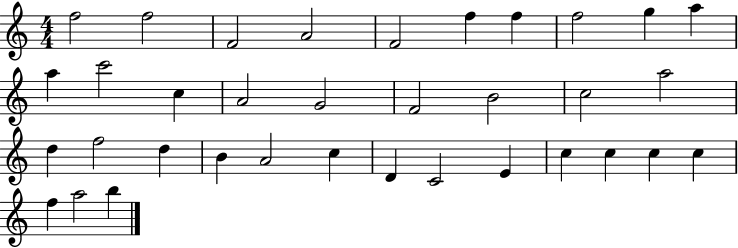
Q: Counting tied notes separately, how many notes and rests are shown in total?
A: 35